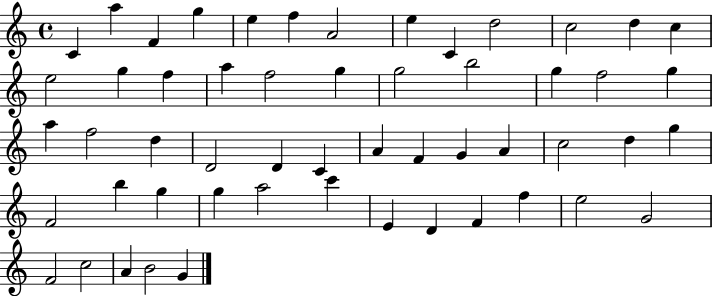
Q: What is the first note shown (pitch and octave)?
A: C4